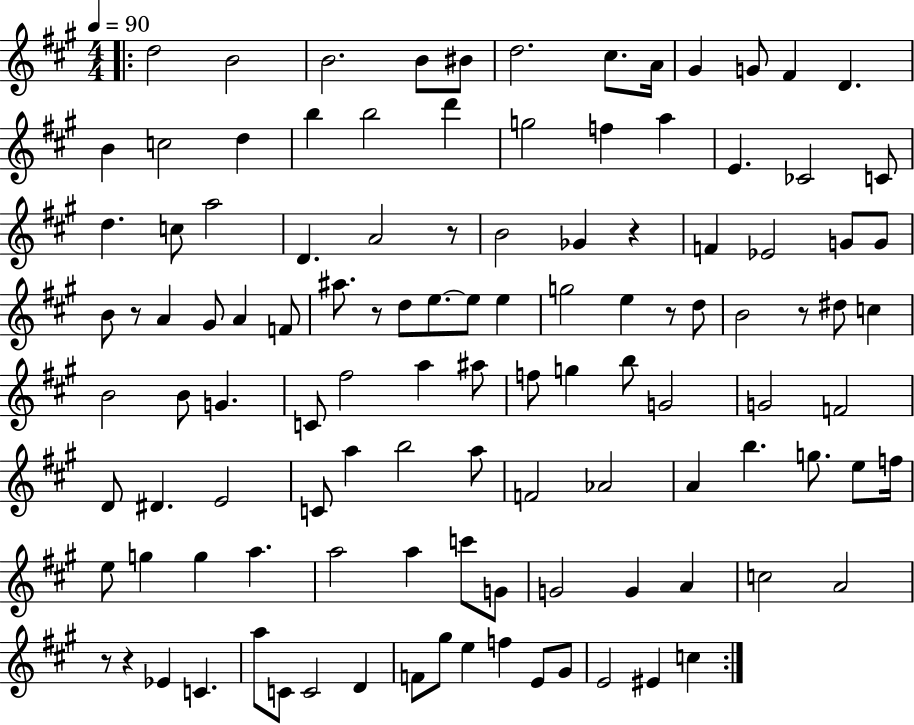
{
  \clef treble
  \numericTimeSignature
  \time 4/4
  \key a \major
  \tempo 4 = 90
  \repeat volta 2 { \bar ".|:" d''2 b'2 | b'2. b'8 bis'8 | d''2. cis''8. a'16 | gis'4 g'8 fis'4 d'4. | \break b'4 c''2 d''4 | b''4 b''2 d'''4 | g''2 f''4 a''4 | e'4. ces'2 c'8 | \break d''4. c''8 a''2 | d'4. a'2 r8 | b'2 ges'4 r4 | f'4 ees'2 g'8 g'8 | \break b'8 r8 a'4 gis'8 a'4 f'8 | ais''8. r8 d''8 e''8.~ e''8 e''4 | g''2 e''4 r8 d''8 | b'2 r8 dis''8 c''4 | \break b'2 b'8 g'4. | c'8 fis''2 a''4 ais''8 | f''8 g''4 b''8 g'2 | g'2 f'2 | \break d'8 dis'4. e'2 | c'8 a''4 b''2 a''8 | f'2 aes'2 | a'4 b''4. g''8. e''8 f''16 | \break e''8 g''4 g''4 a''4. | a''2 a''4 c'''8 g'8 | g'2 g'4 a'4 | c''2 a'2 | \break r8 r4 ees'4 c'4. | a''8 c'8 c'2 d'4 | f'8 gis''8 e''4 f''4 e'8 gis'8 | e'2 eis'4 c''4 | \break }
}